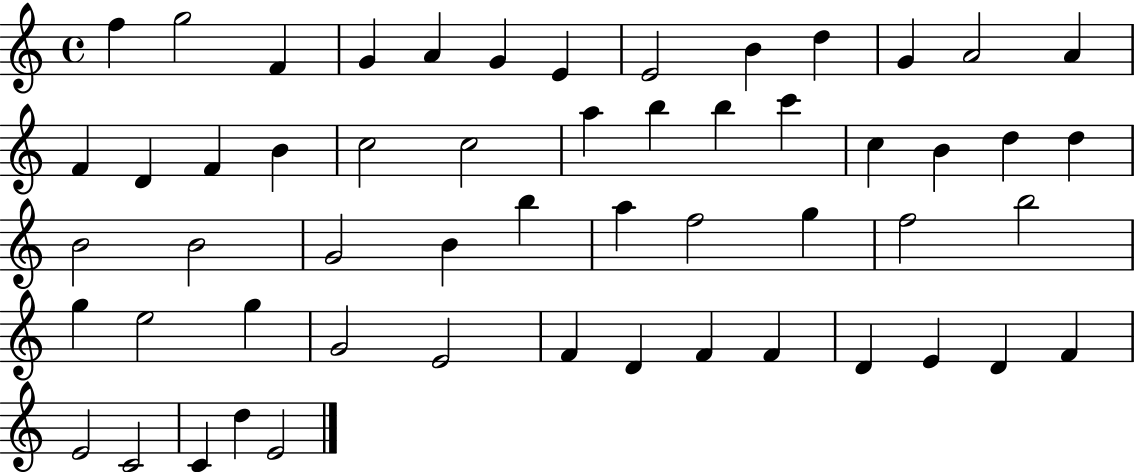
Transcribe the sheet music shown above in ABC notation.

X:1
T:
M:C
L:1/8
K:C
f2 g4 F2 | G2 A2 G2 E2 | E4 B2 d2 | G2 A4 A2 |
F2 D2 F2 B2 | c4 c4 | a2 b2 b2 c'2 | c2 B2 d2 d2 |
B4 B4 | G4 B2 b2 | a2 f4 g2 | f4 b4 |
g2 e4 g2 | G4 E4 | F2 D2 F2 F2 | D2 E2 D2 F2 |
E4 C4 | C2 d2 E4 |]